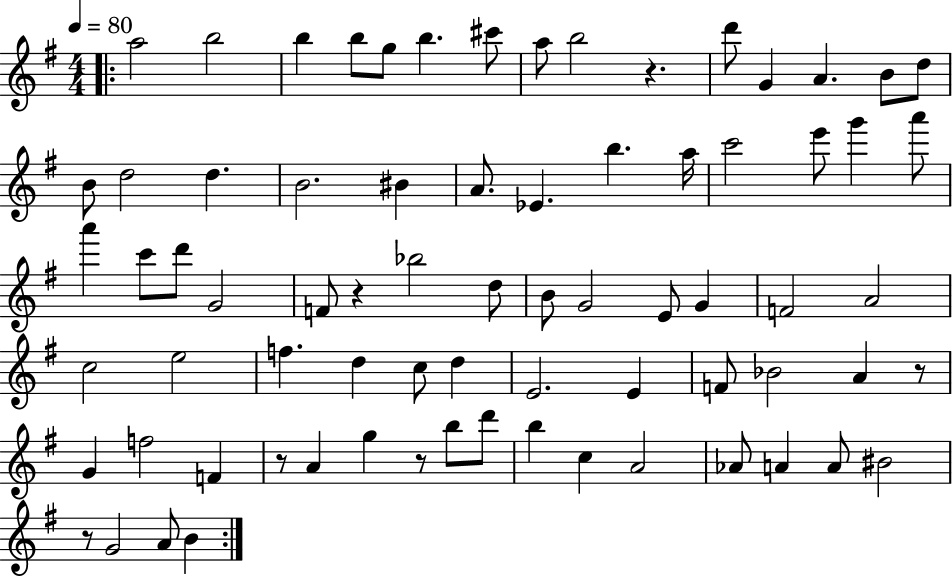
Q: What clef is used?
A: treble